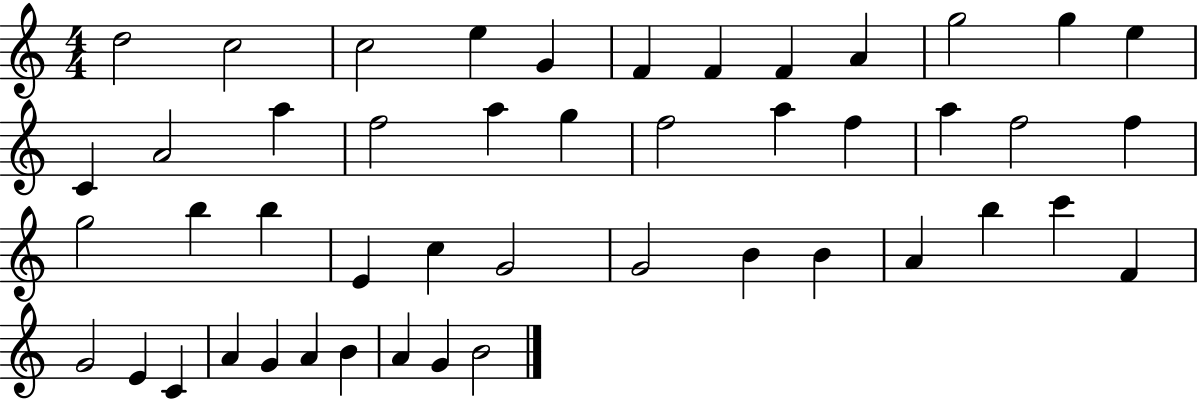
{
  \clef treble
  \numericTimeSignature
  \time 4/4
  \key c \major
  d''2 c''2 | c''2 e''4 g'4 | f'4 f'4 f'4 a'4 | g''2 g''4 e''4 | \break c'4 a'2 a''4 | f''2 a''4 g''4 | f''2 a''4 f''4 | a''4 f''2 f''4 | \break g''2 b''4 b''4 | e'4 c''4 g'2 | g'2 b'4 b'4 | a'4 b''4 c'''4 f'4 | \break g'2 e'4 c'4 | a'4 g'4 a'4 b'4 | a'4 g'4 b'2 | \bar "|."
}